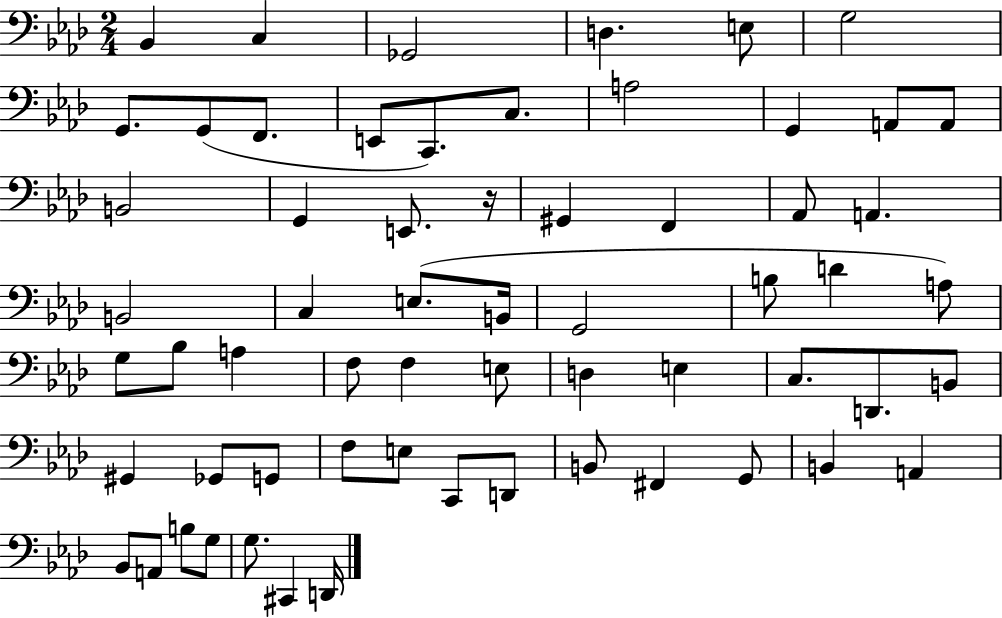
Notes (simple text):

Bb2/q C3/q Gb2/h D3/q. E3/e G3/h G2/e. G2/e F2/e. E2/e C2/e. C3/e. A3/h G2/q A2/e A2/e B2/h G2/q E2/e. R/s G#2/q F2/q Ab2/e A2/q. B2/h C3/q E3/e. B2/s G2/h B3/e D4/q A3/e G3/e Bb3/e A3/q F3/e F3/q E3/e D3/q E3/q C3/e. D2/e. B2/e G#2/q Gb2/e G2/e F3/e E3/e C2/e D2/e B2/e F#2/q G2/e B2/q A2/q Bb2/e A2/e B3/e G3/e G3/e. C#2/q D2/s